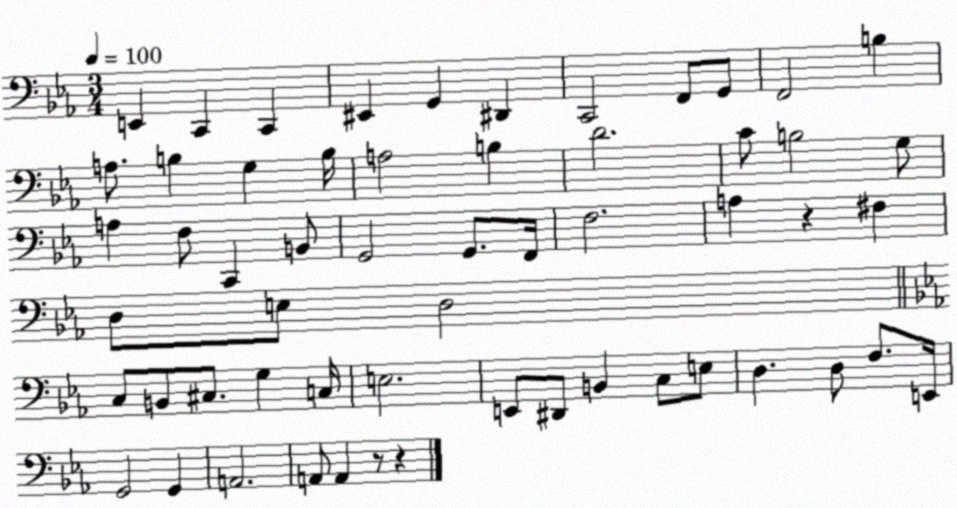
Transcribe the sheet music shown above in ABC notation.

X:1
T:
M:3/4
L:1/8
Q:1/4=100
K:Eb clef=bass
=E,,2 C,,2 C,,2 | ^E,,2 G,,2 ^D,,2 | C,,4 F,, G,, | F,,4 =B,2 |
=A,3/2 =B,2 G,2 =B,/2 | =A,4 =B,2 | D6 | C =B,4 G, |
=A,2 F, C,,2 =B,, | G,,4 G,,3/2 F,,/2 | F,6 | =A,2 z2 ^F,2 |
D, =E, D,4 ||
K:Eb clef=bass
C, =B,, ^C,3/2 G,2 =C,/2 | =E,6 | =E,, ^D,, =B,,2 C, =E, | D,3 D, F,3/2 =E,,/2 |
G,,4 G,,2 | =A,,6 | =A,, =A,,2 z z2 |]